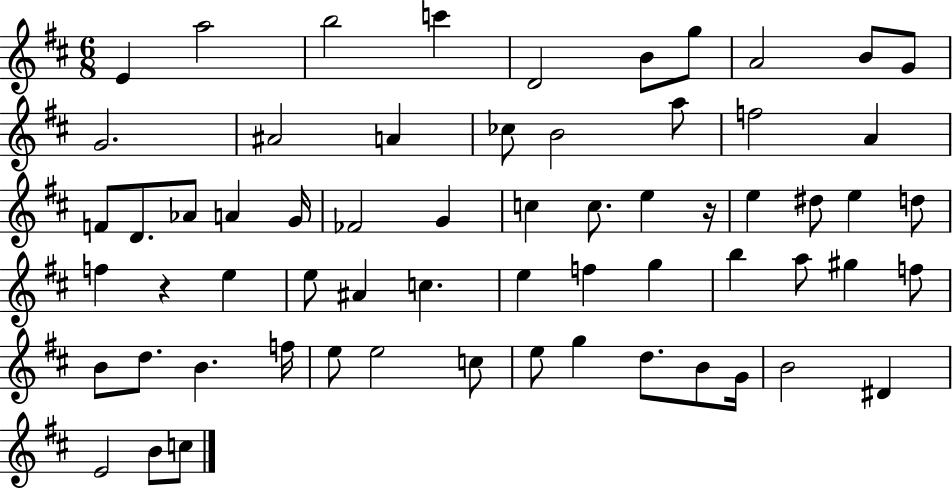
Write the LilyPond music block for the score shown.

{
  \clef treble
  \numericTimeSignature
  \time 6/8
  \key d \major
  e'4 a''2 | b''2 c'''4 | d'2 b'8 g''8 | a'2 b'8 g'8 | \break g'2. | ais'2 a'4 | ces''8 b'2 a''8 | f''2 a'4 | \break f'8 d'8. aes'8 a'4 g'16 | fes'2 g'4 | c''4 c''8. e''4 r16 | e''4 dis''8 e''4 d''8 | \break f''4 r4 e''4 | e''8 ais'4 c''4. | e''4 f''4 g''4 | b''4 a''8 gis''4 f''8 | \break b'8 d''8. b'4. f''16 | e''8 e''2 c''8 | e''8 g''4 d''8. b'8 g'16 | b'2 dis'4 | \break e'2 b'8 c''8 | \bar "|."
}